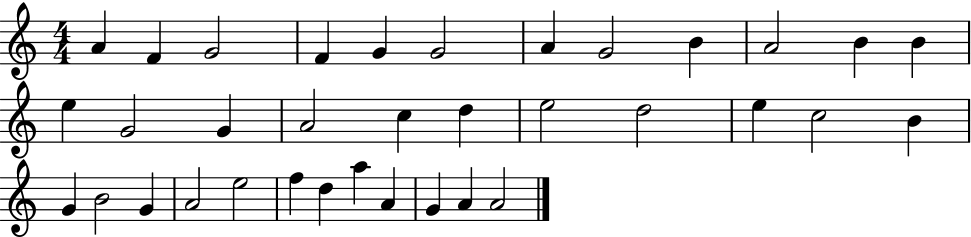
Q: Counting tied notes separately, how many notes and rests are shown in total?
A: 35